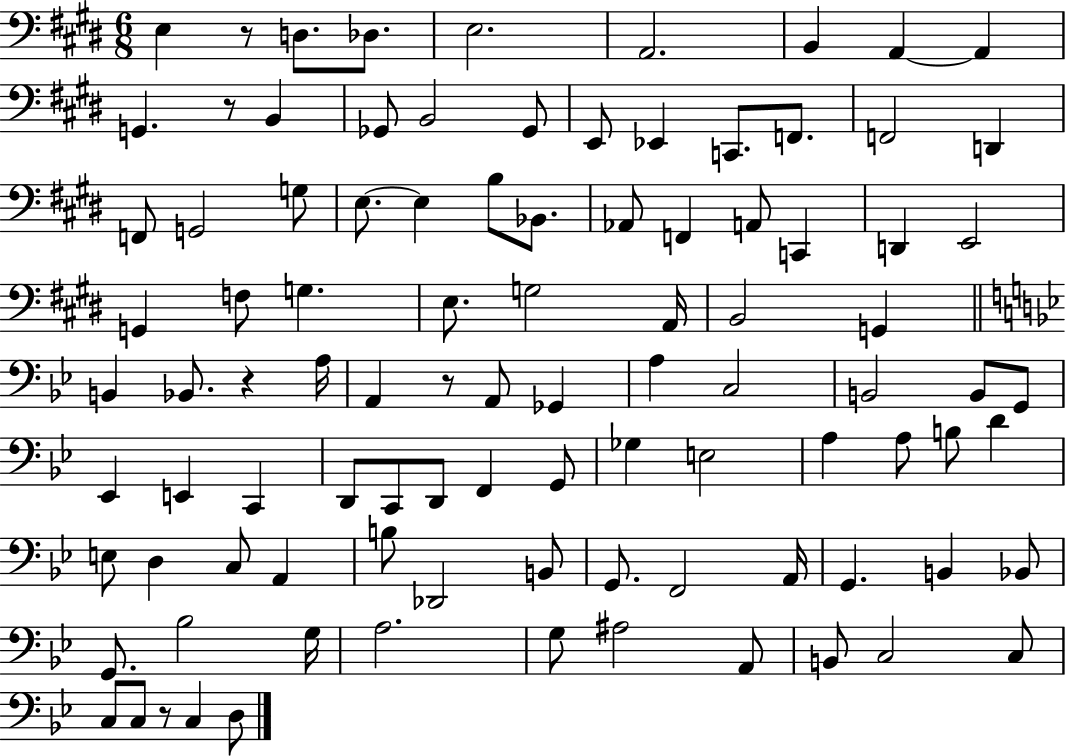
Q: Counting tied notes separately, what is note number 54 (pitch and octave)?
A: C2